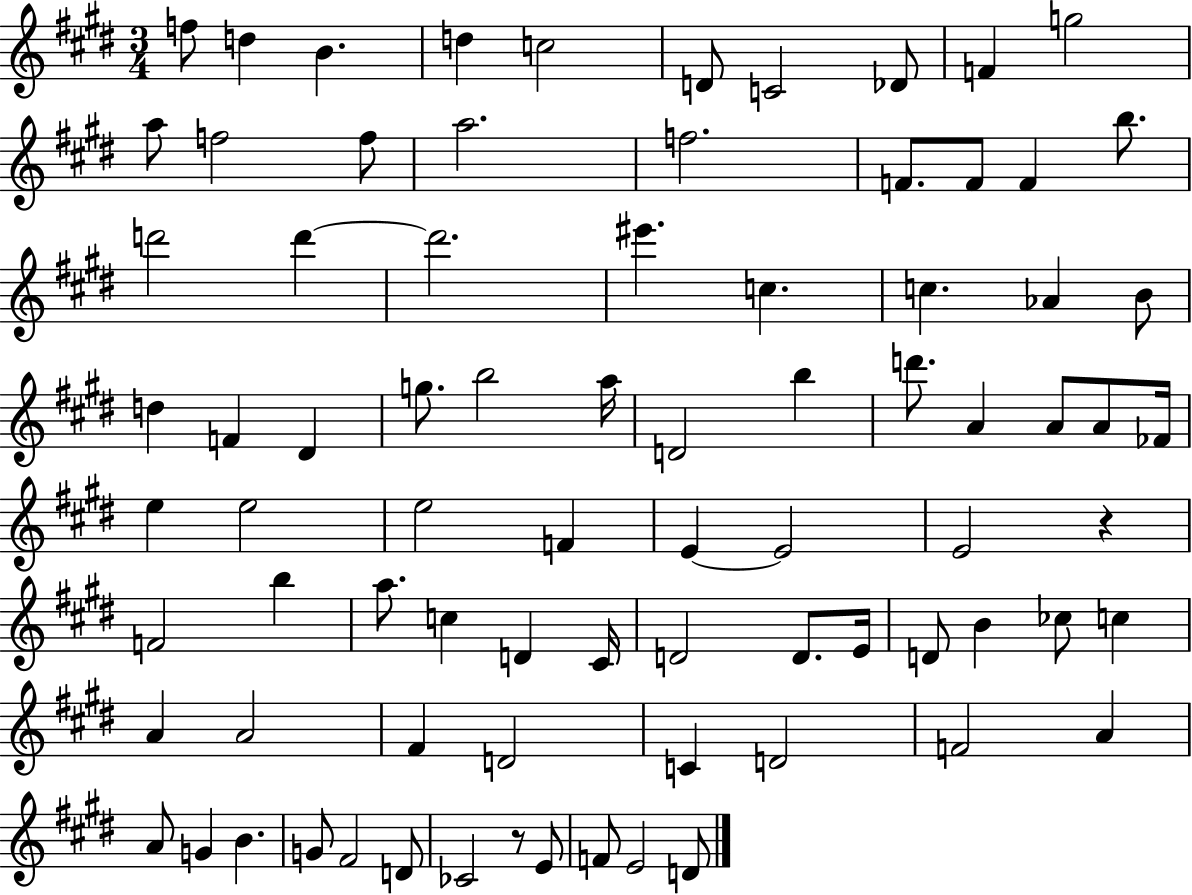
F5/e D5/q B4/q. D5/q C5/h D4/e C4/h Db4/e F4/q G5/h A5/e F5/h F5/e A5/h. F5/h. F4/e. F4/e F4/q B5/e. D6/h D6/q D6/h. E#6/q. C5/q. C5/q. Ab4/q B4/e D5/q F4/q D#4/q G5/e. B5/h A5/s D4/h B5/q D6/e. A4/q A4/e A4/e Fb4/s E5/q E5/h E5/h F4/q E4/q E4/h E4/h R/q F4/h B5/q A5/e. C5/q D4/q C#4/s D4/h D4/e. E4/s D4/e B4/q Cb5/e C5/q A4/q A4/h F#4/q D4/h C4/q D4/h F4/h A4/q A4/e G4/q B4/q. G4/e F#4/h D4/e Cb4/h R/e E4/e F4/e E4/h D4/e